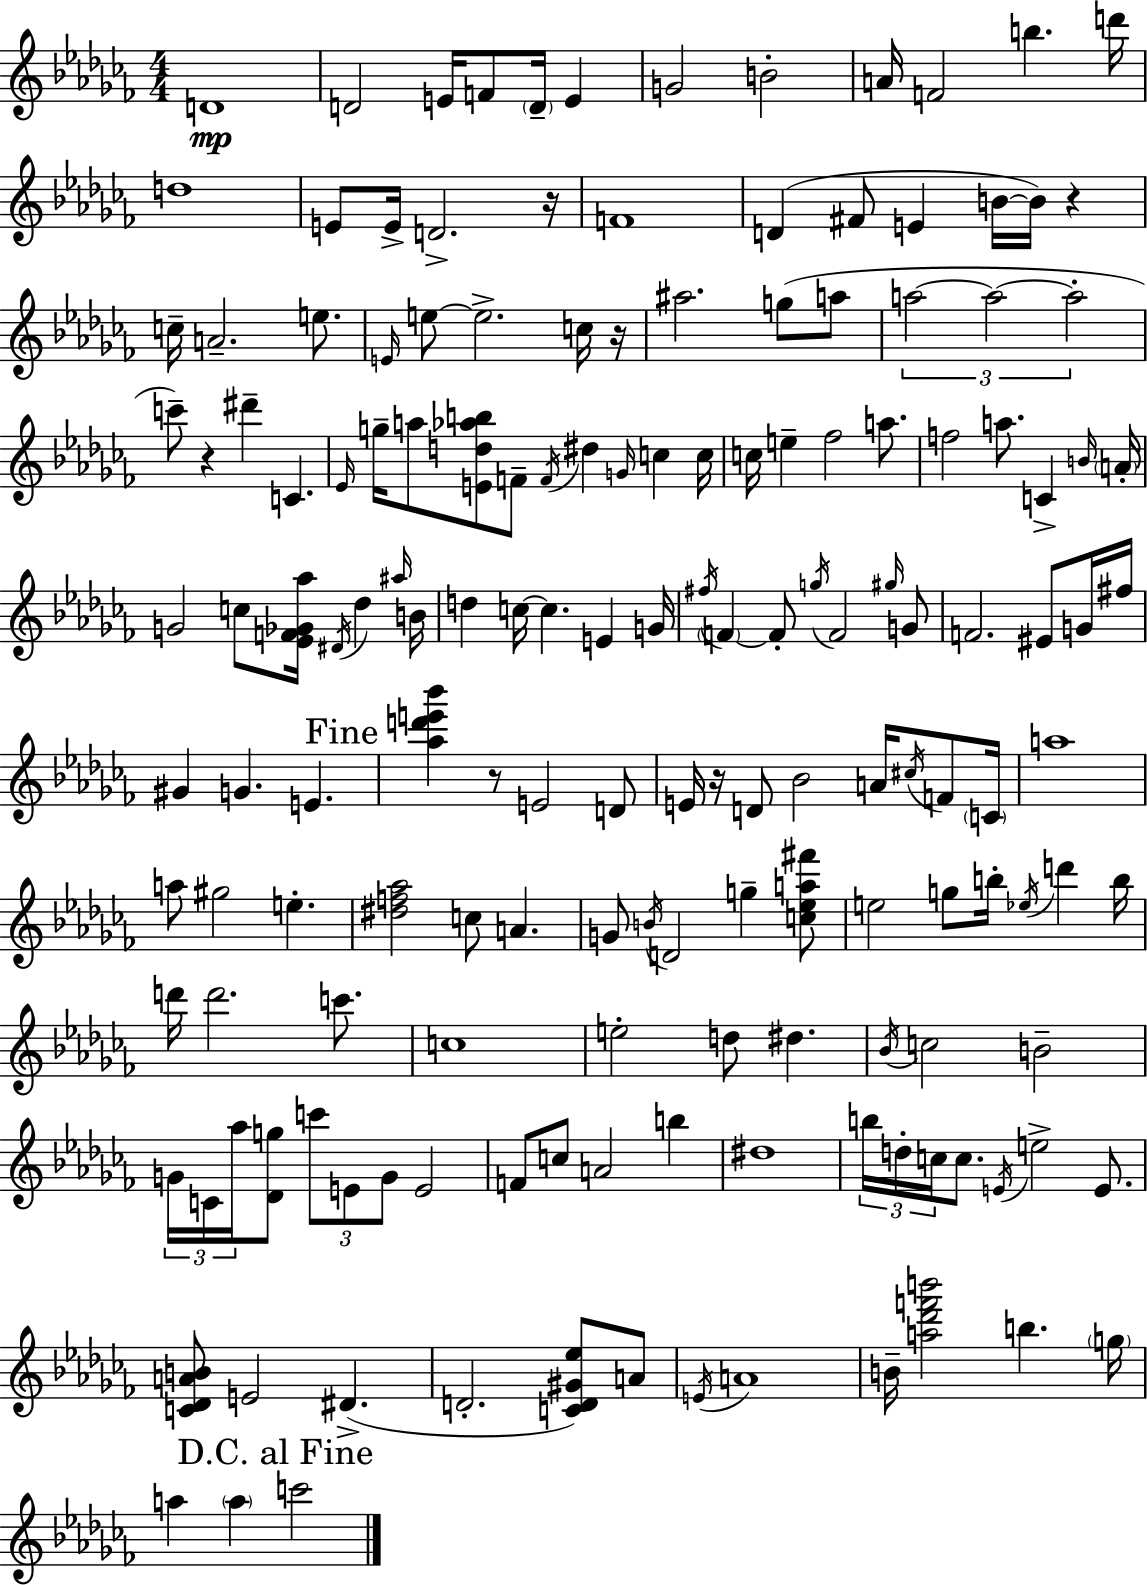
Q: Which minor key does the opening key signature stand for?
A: Ab minor